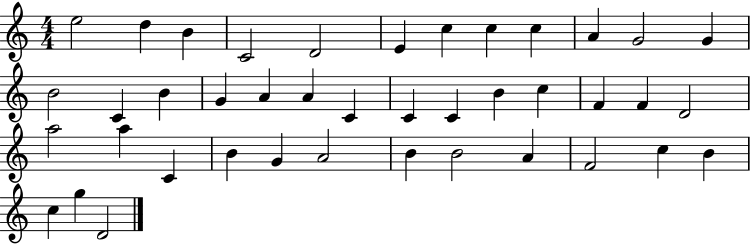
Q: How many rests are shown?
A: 0